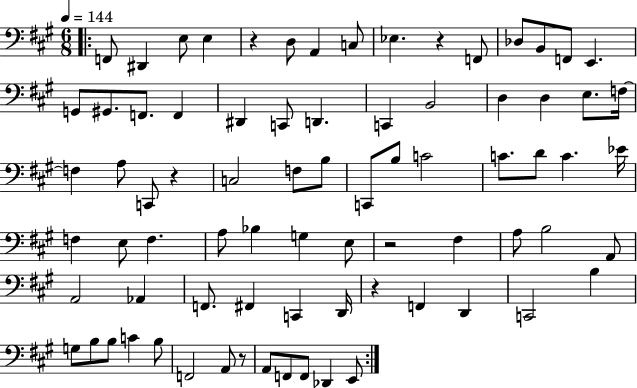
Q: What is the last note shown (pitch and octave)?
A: E2